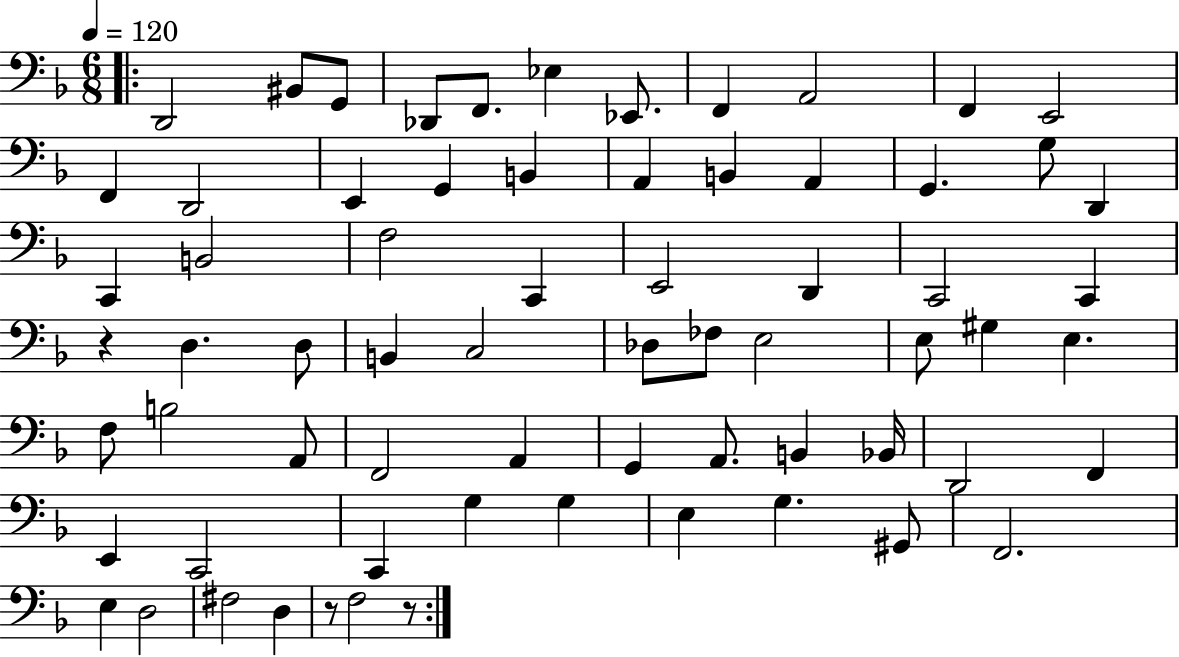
D2/h B#2/e G2/e Db2/e F2/e. Eb3/q Eb2/e. F2/q A2/h F2/q E2/h F2/q D2/h E2/q G2/q B2/q A2/q B2/q A2/q G2/q. G3/e D2/q C2/q B2/h F3/h C2/q E2/h D2/q C2/h C2/q R/q D3/q. D3/e B2/q C3/h Db3/e Fb3/e E3/h E3/e G#3/q E3/q. F3/e B3/h A2/e F2/h A2/q G2/q A2/e. B2/q Bb2/s D2/h F2/q E2/q C2/h C2/q G3/q G3/q E3/q G3/q. G#2/e F2/h. E3/q D3/h F#3/h D3/q R/e F3/h R/e